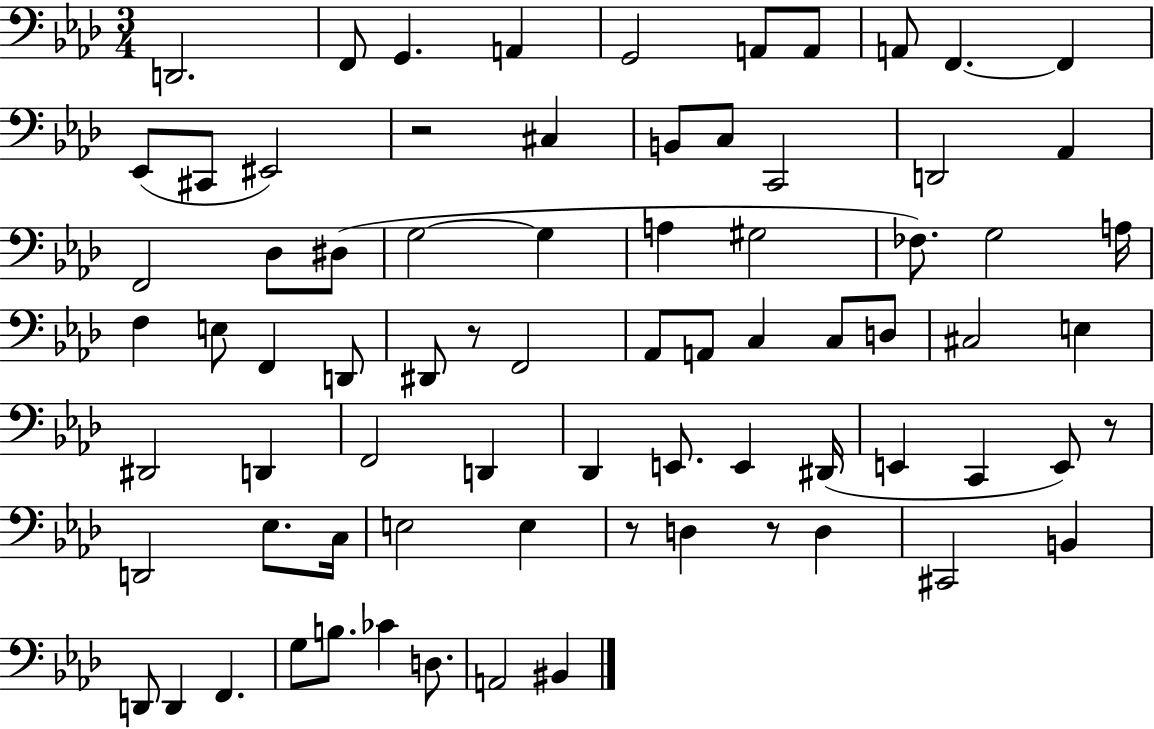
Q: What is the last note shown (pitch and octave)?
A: B#2